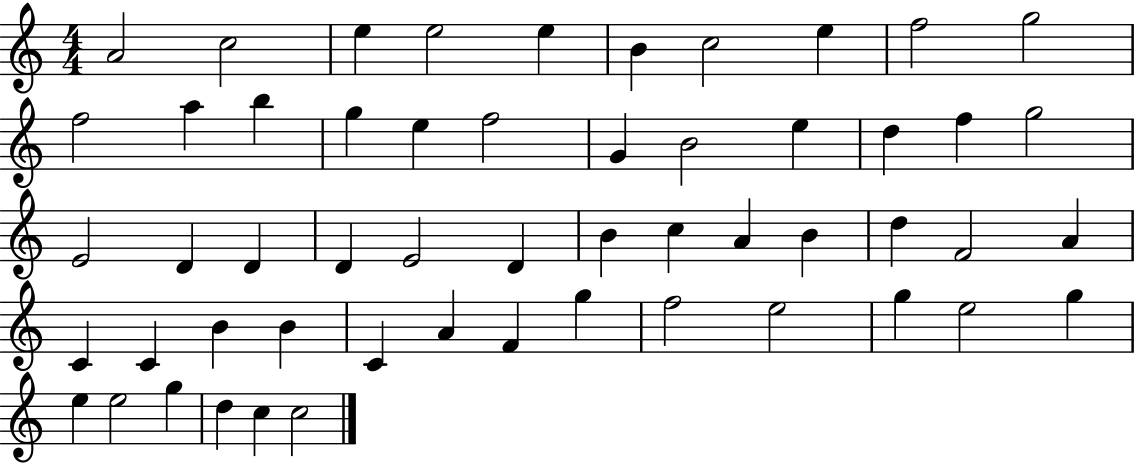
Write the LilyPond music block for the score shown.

{
  \clef treble
  \numericTimeSignature
  \time 4/4
  \key c \major
  a'2 c''2 | e''4 e''2 e''4 | b'4 c''2 e''4 | f''2 g''2 | \break f''2 a''4 b''4 | g''4 e''4 f''2 | g'4 b'2 e''4 | d''4 f''4 g''2 | \break e'2 d'4 d'4 | d'4 e'2 d'4 | b'4 c''4 a'4 b'4 | d''4 f'2 a'4 | \break c'4 c'4 b'4 b'4 | c'4 a'4 f'4 g''4 | f''2 e''2 | g''4 e''2 g''4 | \break e''4 e''2 g''4 | d''4 c''4 c''2 | \bar "|."
}